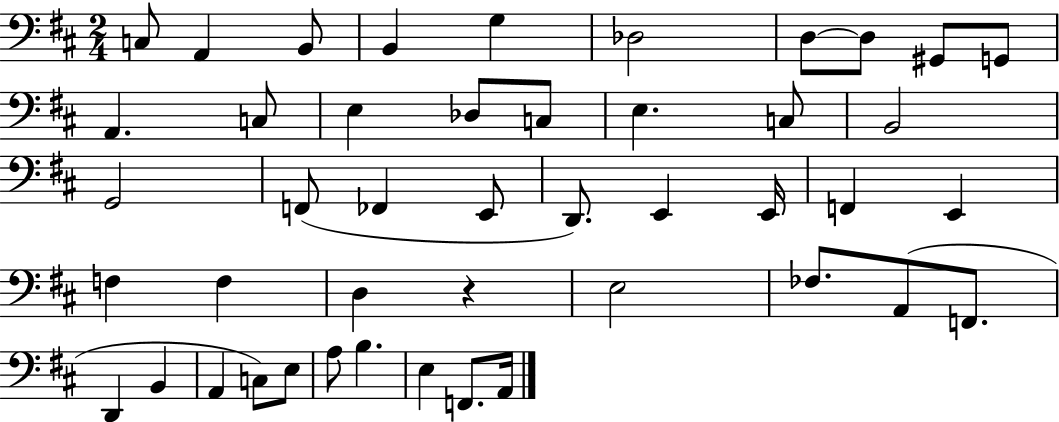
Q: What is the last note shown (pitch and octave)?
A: A2